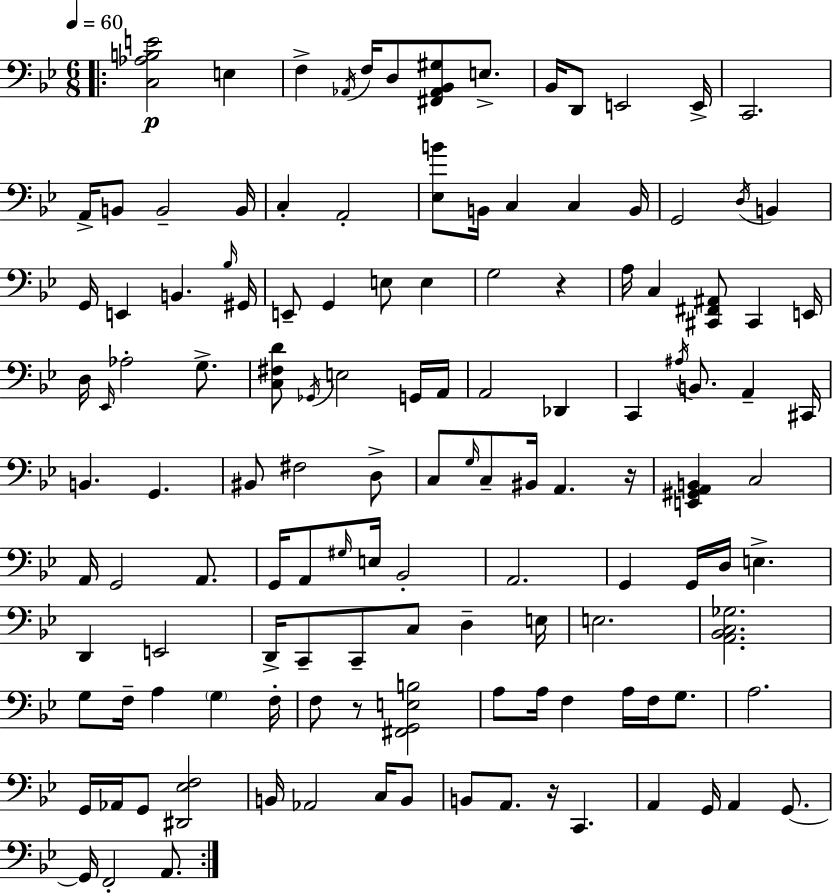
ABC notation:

X:1
T:
M:6/8
L:1/8
Q:1/4=60
K:Bb clef=bass
|: !p![C,_A,=B,=E]4 =E,2 | !accent!F,2 {/_A,,/2} F,/2 D, [^F,,_A,,B,,^G,] !accent!=E,3/2 | B,,/2 D,, =E,,4 !accent!=E,,/2 | C,,6 |
!accent!A,,/2 =B,, !tenuto!=B,,4 =B,,/2 | .C,2 .A,,4 | [E,=B] =B,,/2 C,2 C,2 =B,,/2 | G,,4 {/D,/2} =B,,2 |
G,,/2 =E,,2 =B,,3 {_B,/2} ^G,,/2 | !tenuto!=E,, G,,2 =E, =E,2 | G,4 z2 | A,/2 C,2 [^C,,^F,,^A,,] ^C,,2 =E,,/2 |
D,/2 {E,,/2} ._A,4 !accent!G,3/2 | [C,^F,D] {/_G,,/2} =E,4 =G,,/2 A,,/2 | A,,4 _D,,2 | C,,2 {/^A,/2} =B,,3/2 !tenuto!=A,,2 ^C,,/2 |
=B,,3 G,,3 | ^B,, ^F,4 !accent!D, | C, {G,/2} !tenuto!C, ^B,,/2 A,,3 z/2 | [=E,,^G,,A,,=B,,]2 C,4 |
A,,/2 G,,4 A,,3/2 | G,,/2 A,, {^G,/2} =E,/2 .B,,4 | A,,6 | G,,2 G,,/2 D,/2 !accent!=E,3 |
D,,2 =E,,4 | !accent!D,,/2 !tenuto!C,, !tenuto!C,, C, !tenuto!D,2 =E,/2 | =E,6 | [A,,B,,C,_G,]6 |
G, !tenuto!F,/2 A,2 G,2 .F,/2 | F, z [^F,,G,,=E,=B,]4 | A, A,/2 F,2 A,/2 F,/2 G,3/2 | A,6 |
G,,/2 _A,,/2 G,, [^D,,E,F,]4 | =B,,/2 _A,,4 C,/2 =B,, | =B,, A,,3/2 z/2 C,,3 | A,,2 G,,/2 A,,2 G,,3/2- |
G,,/2 .F,,4 A,,3/2 :|